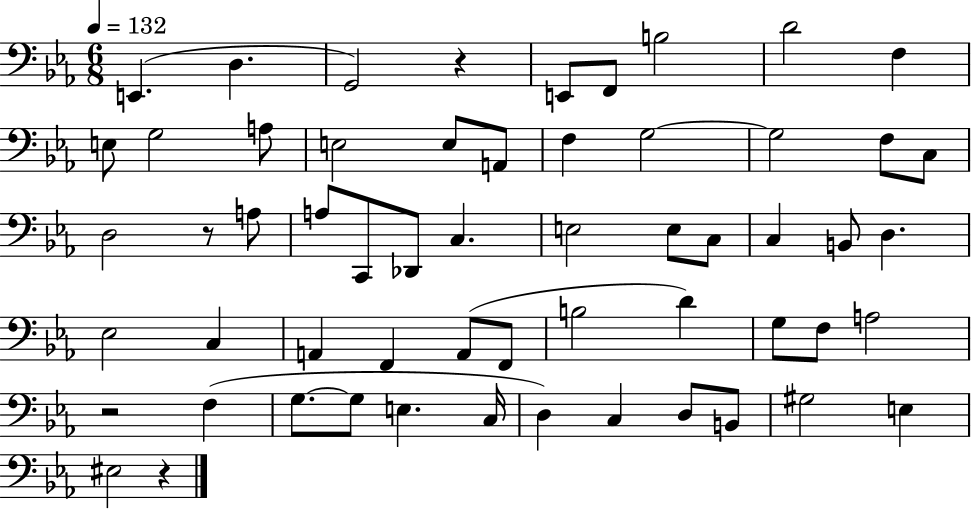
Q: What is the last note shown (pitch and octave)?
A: E#3